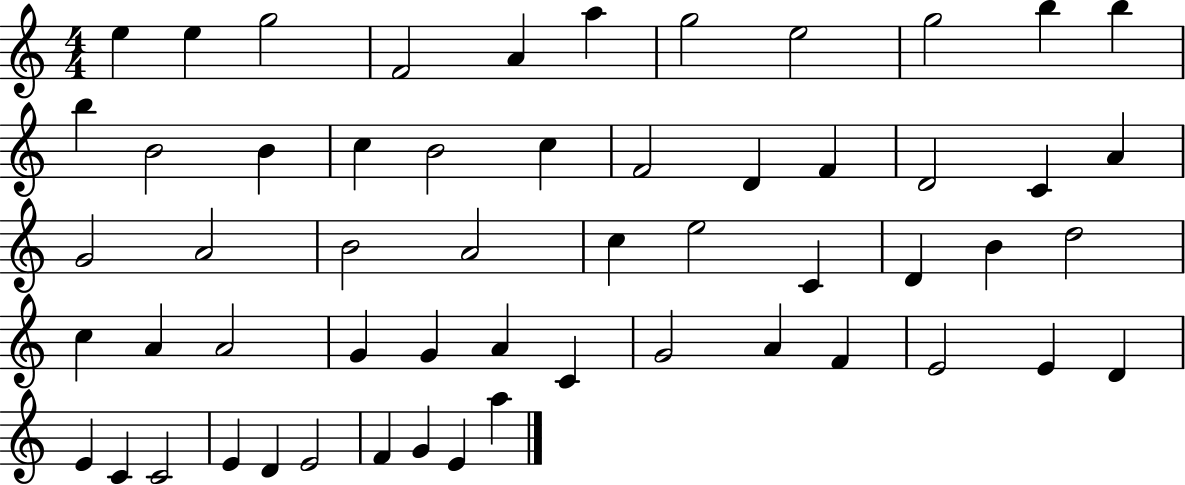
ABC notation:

X:1
T:
M:4/4
L:1/8
K:C
e2 e2 g4 | F4 A2 a2 | g4 e4 | g4 b2 b2 |
b2 B4 B2 | c2 B4 c2 | F4 D2 F2 | D4 C2 A2 |
G4 A4 | B4 A4 | c2 e4 C2 | D2 B2 d4 |
c2 A2 A4 | G2 G2 A2 C2 | G4 A2 F2 | E4 E2 D2 |
E2 C2 C4 | E2 D2 E4 | F2 G2 E2 a2 |]